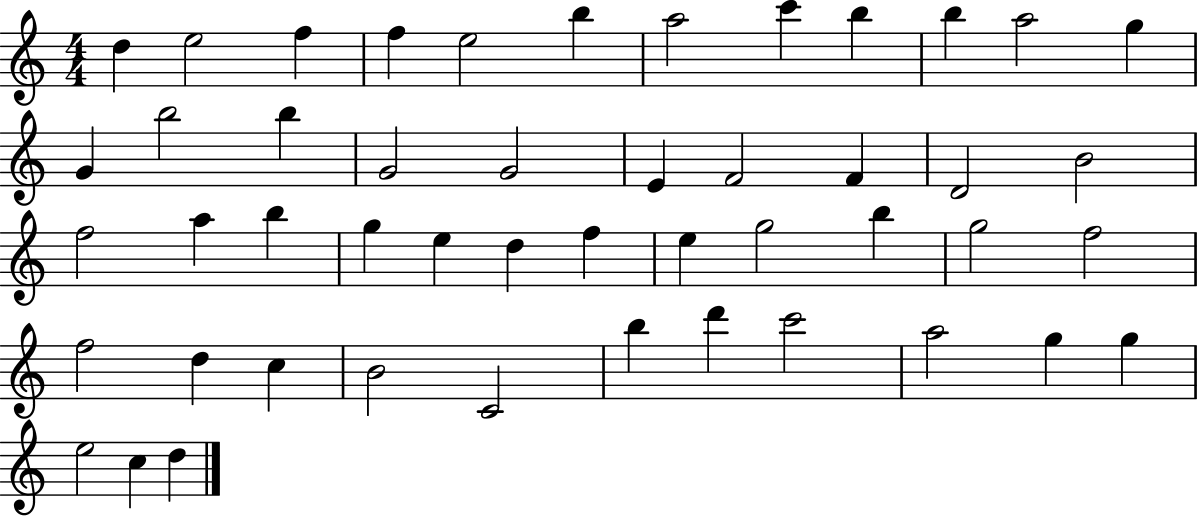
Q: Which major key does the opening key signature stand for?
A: C major